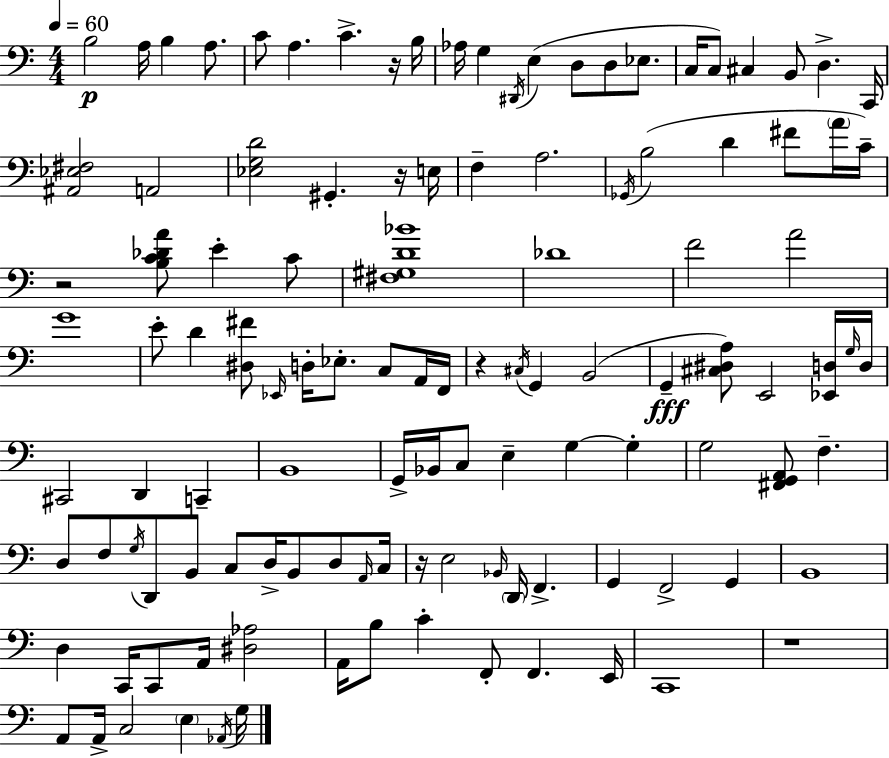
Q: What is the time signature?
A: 4/4